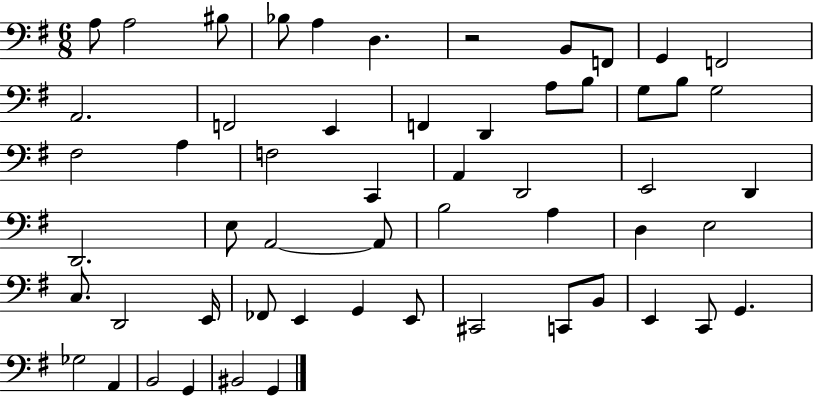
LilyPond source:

{
  \clef bass
  \numericTimeSignature
  \time 6/8
  \key g \major
  a8 a2 bis8 | bes8 a4 d4. | r2 b,8 f,8 | g,4 f,2 | \break a,2. | f,2 e,4 | f,4 d,4 a8 b8 | g8 b8 g2 | \break fis2 a4 | f2 c,4 | a,4 d,2 | e,2 d,4 | \break d,2. | e8 a,2~ a,8 | b2 a4 | d4 e2 | \break c8. d,2 e,16 | fes,8 e,4 g,4 e,8 | cis,2 c,8 b,8 | e,4 c,8 g,4. | \break ges2 a,4 | b,2 g,4 | bis,2 g,4 | \bar "|."
}